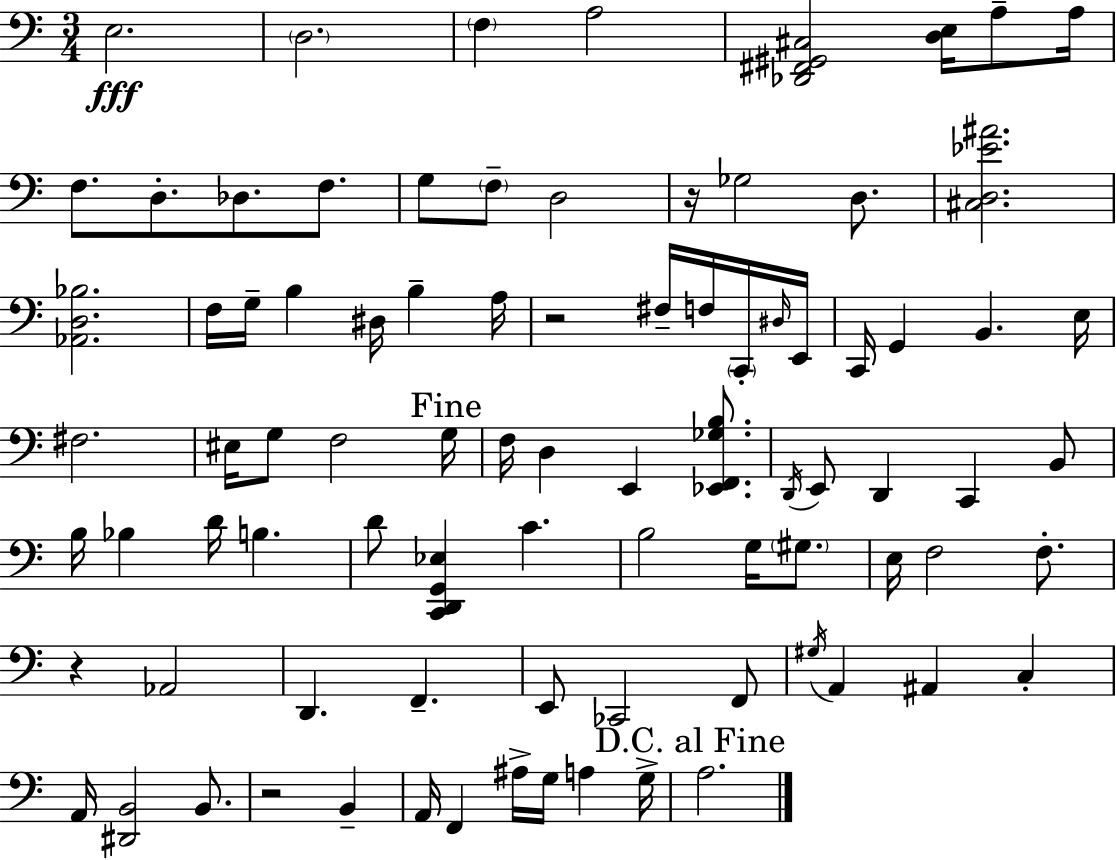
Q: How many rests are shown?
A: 4